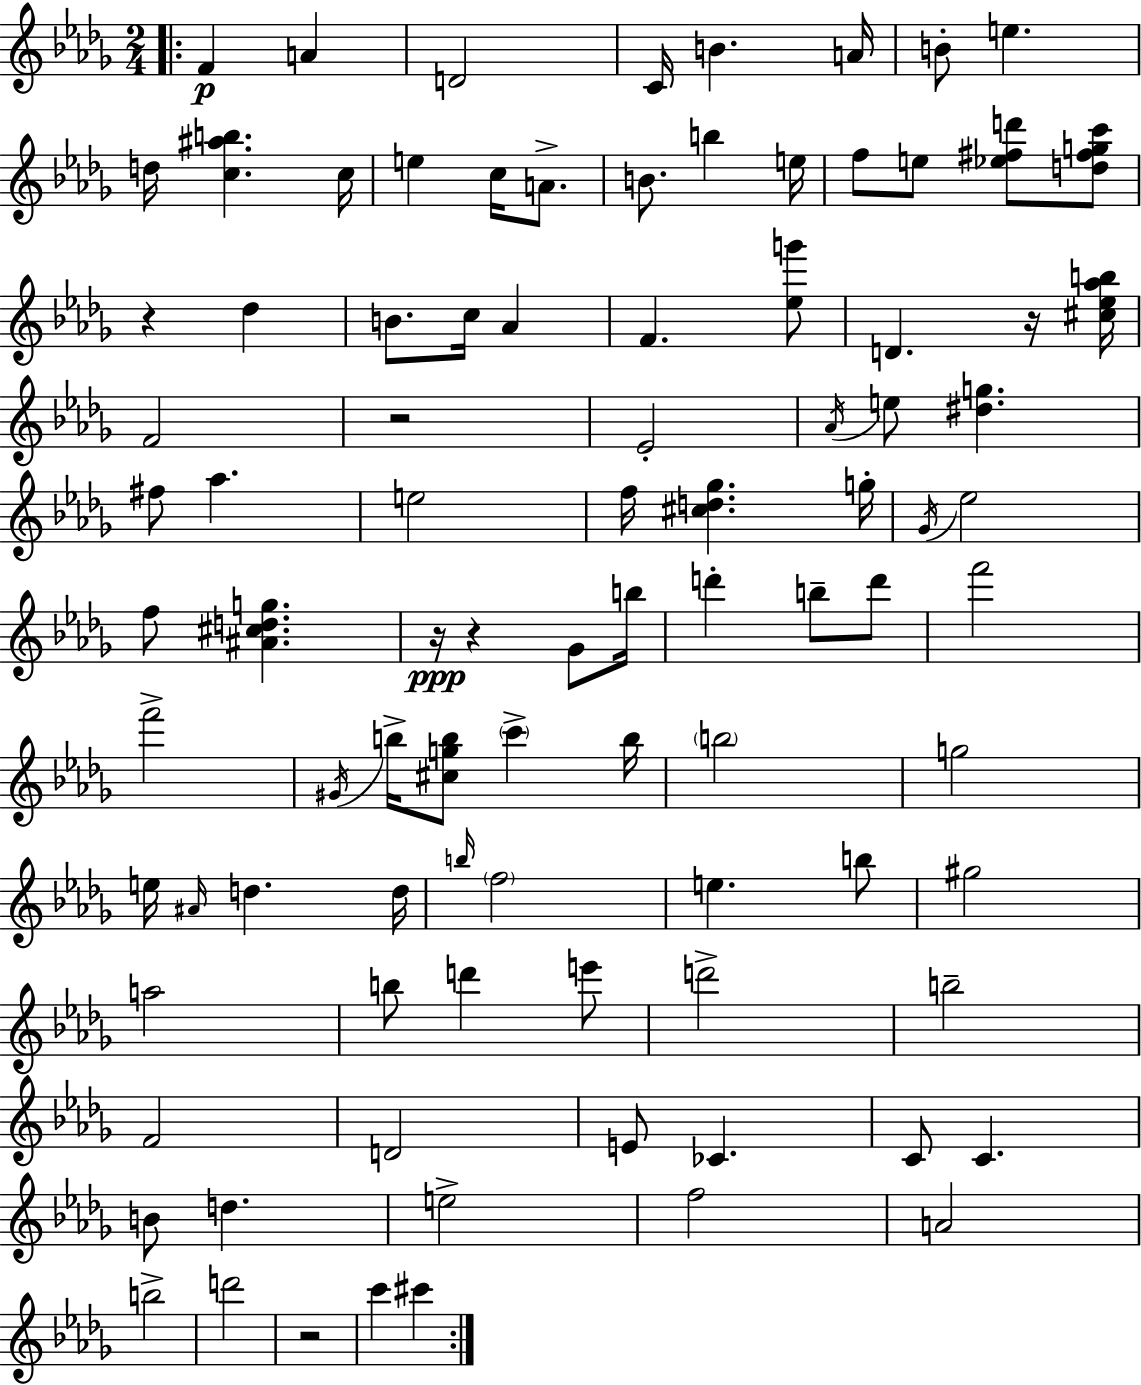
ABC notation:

X:1
T:
M:2/4
L:1/8
K:Bbm
|: !p!F2 =A2 | =D4 | C/2 =B3 =A/2 | .=B =e3 |
=d/2 [c^a=b]3 c/2 | =e2 c/2 !accent!=A3/2 | =B3/2 =b2 =e/2 | f =e [_e^f=d'] [=d^f=gc'] |
z2 d2 | =B3/2 c/2 A2 | F3 [e=g'] | =D3 z/2 [^cea=b]/2 |
F4 | z4 | .E4 | {/A/2} =e [^d=g]3 |
^f a3 | =e4 | f/2 [^c=dg]3 .=g/2 | {/G/2} e4 |
f [^A^c=d=g]3 | !ppp!z/2 z2 G =b/2 | .=d'2 !tenuto!=b =d' | f'4 |
!accent!f'4 | {/^G/2} !accent!=b/2 [^c=g=b] !accent!=c'2 =b/2 | =b4 | =g4 |
=e/2 {^A/2} =d3 =d/2 | {=b/2} f4 | =e3 =b | ^g4 |
=a4 | =b =d'2 =e' | !accent!=d'4 | !tenuto!=b4 |
F4 | =D4 | =E _C3 | C C3 |
=B =d3 | !accent!=e4 | f4 | =A4 |
!accent!=b4 | =d'4 | z4 | c'2 ^c'2 :|